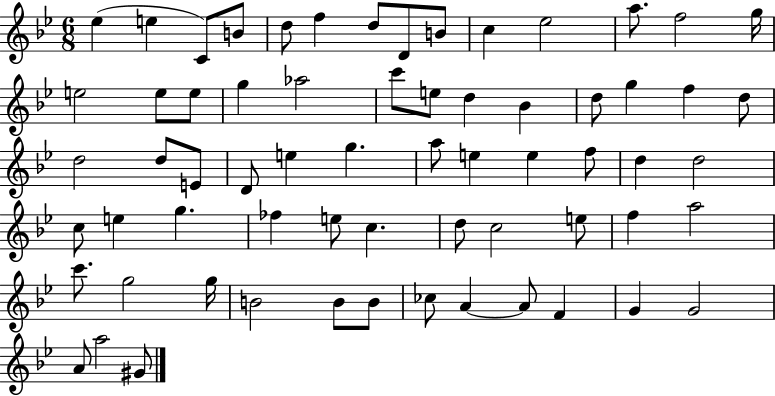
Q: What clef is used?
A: treble